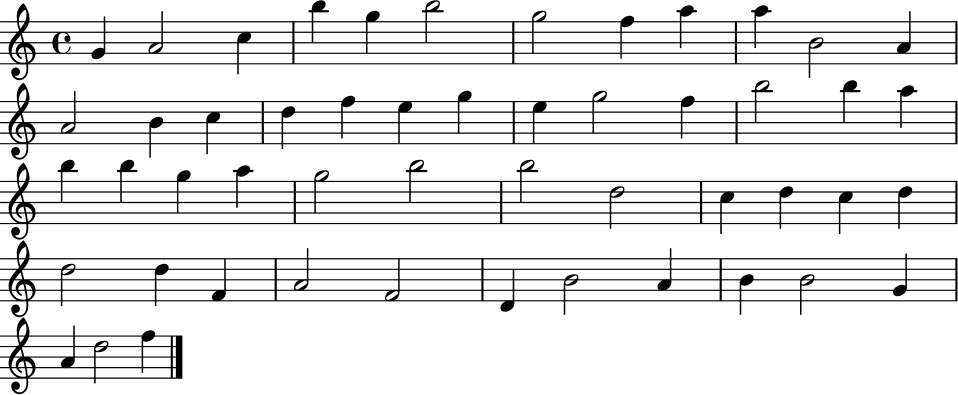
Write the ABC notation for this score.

X:1
T:
M:C
L:1/8
K:C
G2 A4 c2 | b2 g2 b4 | g4 f2 a2 | a2 B4 A2 |
A4 B2 c2 | d2 f2 e2 g2 | e2 g4 f2 | b4 b2 a2 |
b2 b2 g2 a2 | g4 b4 | b4 d4 | c2 d2 c2 d2 |
d4 d2 F2 | A4 F4 | D2 B4 A2 | B2 B4 G2 |
A2 d4 f2 |]